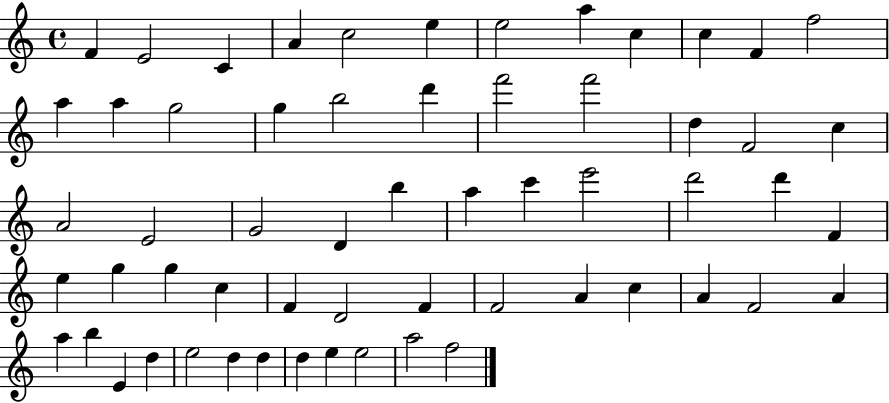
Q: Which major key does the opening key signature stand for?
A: C major